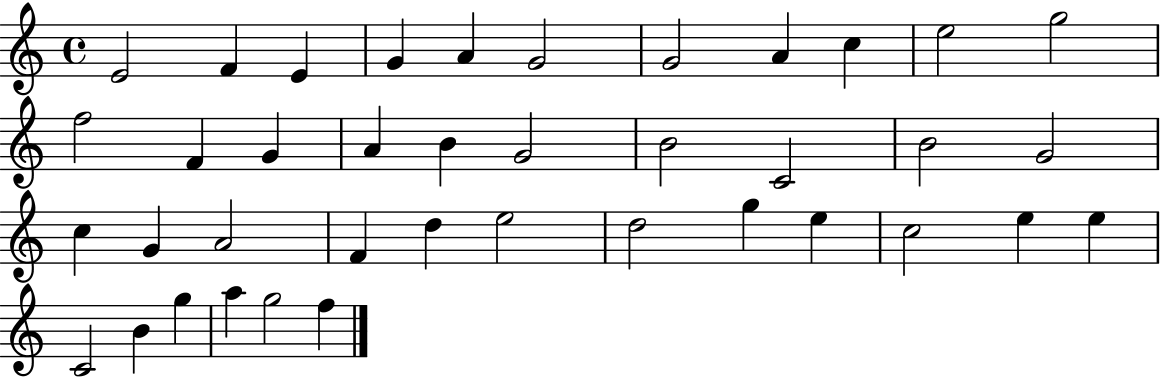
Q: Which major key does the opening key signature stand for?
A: C major